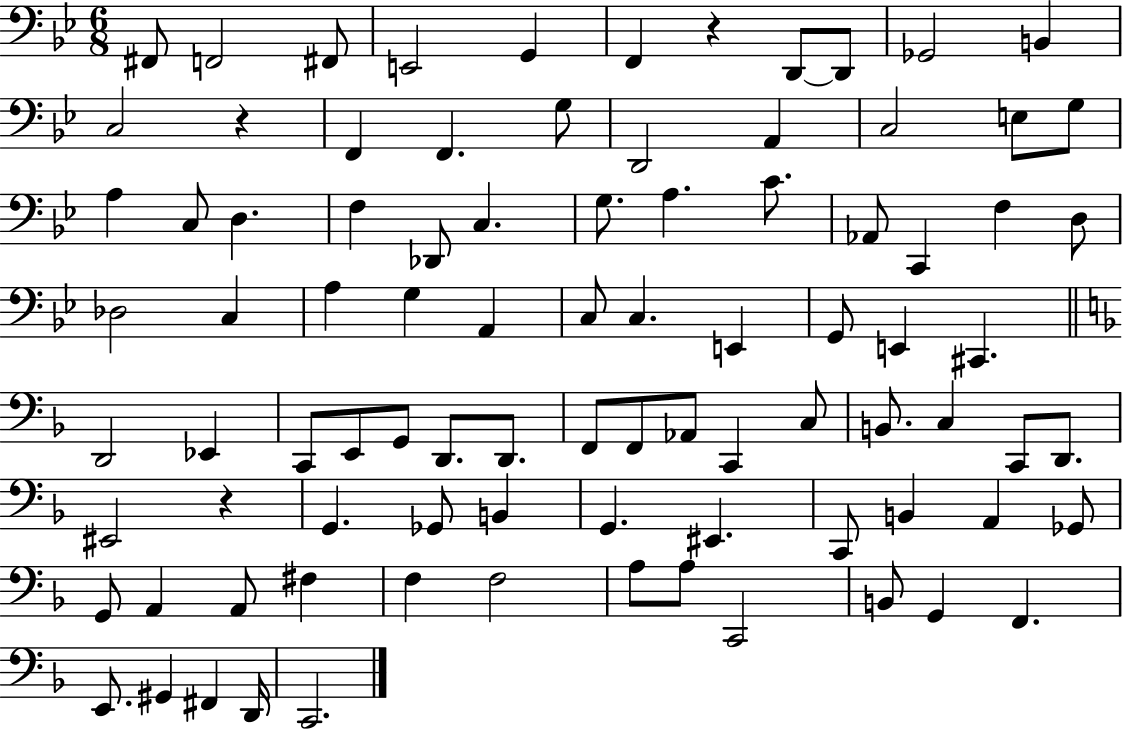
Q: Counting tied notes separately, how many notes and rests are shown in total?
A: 89